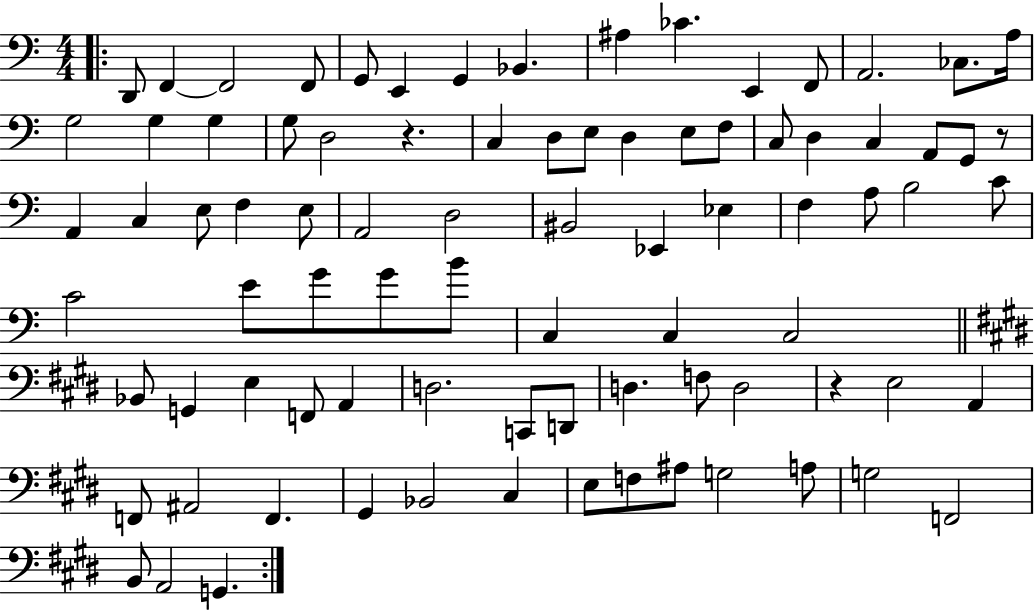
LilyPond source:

{
  \clef bass
  \numericTimeSignature
  \time 4/4
  \key c \major
  \repeat volta 2 { \bar ".|:" d,8 f,4~ f,2 f,8 | g,8 e,4 g,4 bes,4. | ais4 ces'4. e,4 f,8 | a,2. ces8. a16 | \break g2 g4 g4 | g8 d2 r4. | c4 d8 e8 d4 e8 f8 | c8 d4 c4 a,8 g,8 r8 | \break a,4 c4 e8 f4 e8 | a,2 d2 | bis,2 ees,4 ees4 | f4 a8 b2 c'8 | \break c'2 e'8 g'8 g'8 b'8 | c4 c4 c2 | \bar "||" \break \key e \major bes,8 g,4 e4 f,8 a,4 | d2. c,8 d,8 | d4. f8 d2 | r4 e2 a,4 | \break f,8 ais,2 f,4. | gis,4 bes,2 cis4 | e8 f8 ais8 g2 a8 | g2 f,2 | \break b,8 a,2 g,4. | }
}